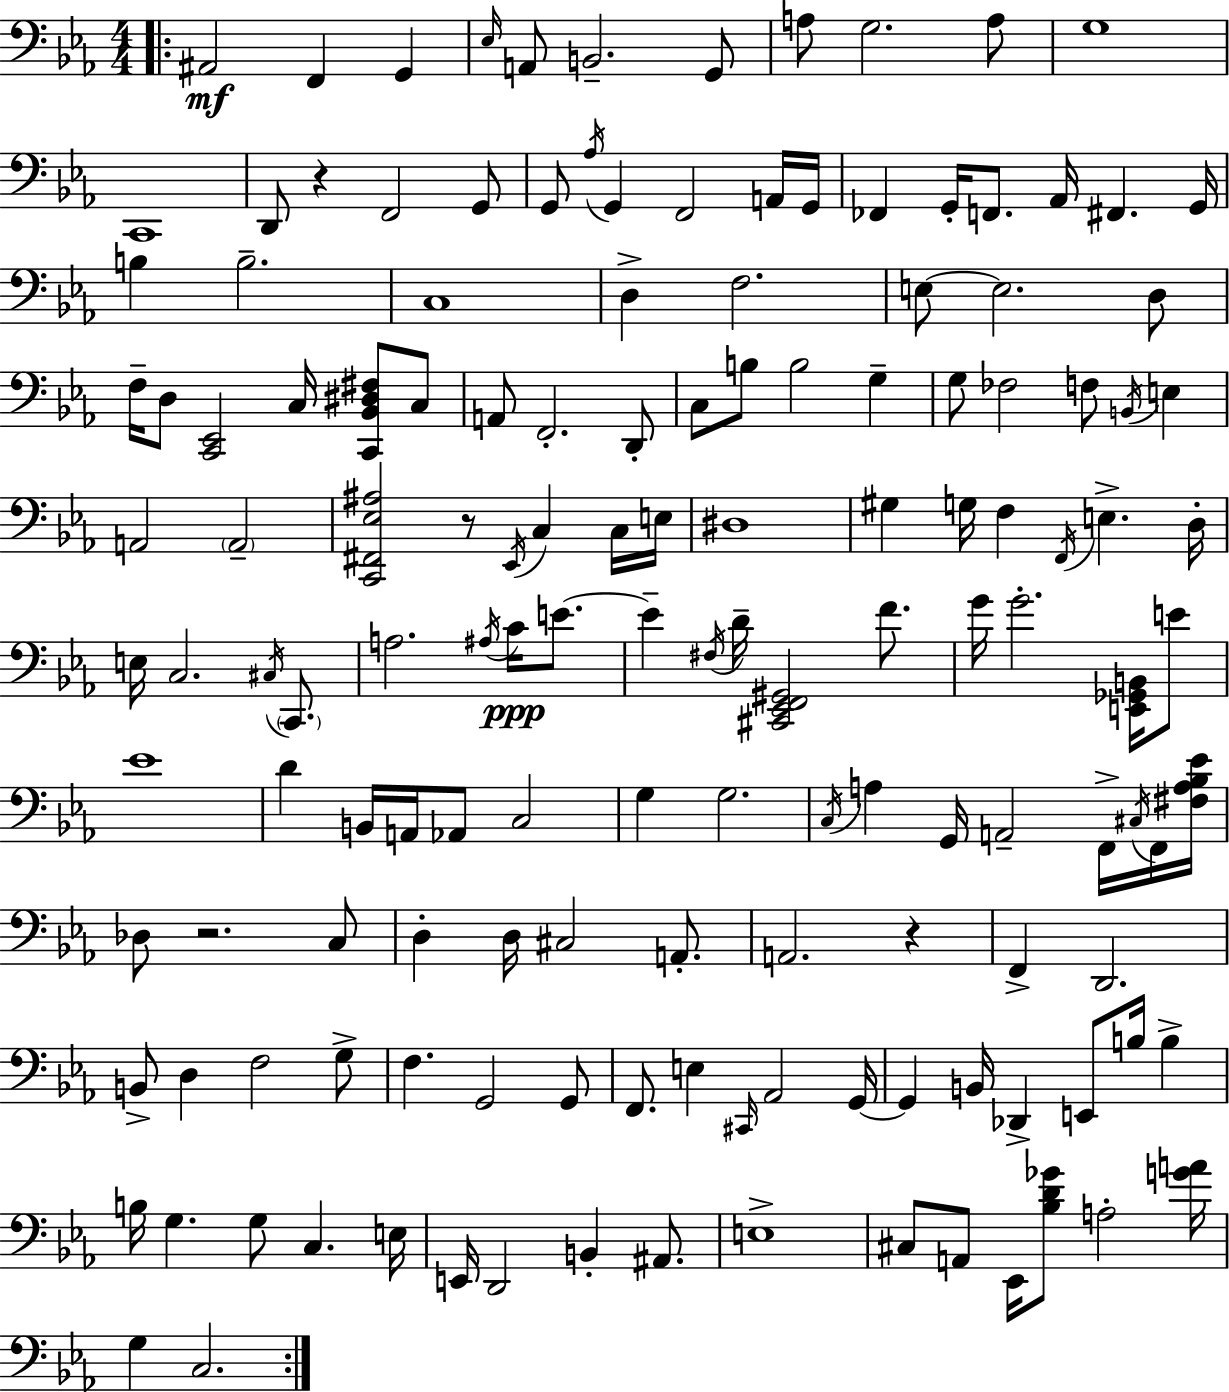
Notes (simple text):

A#2/h F2/q G2/q {Eb3/s} A2/e B2/h. G2/e A3/e G3/h. A3/e G3/w C2/w D2/e R/q F2/h G2/e G2/e {Ab3/s} G2/q F2/h A2/s G2/s Fb2/q G2/s F2/e. Ab2/s F#2/q. G2/s B3/q B3/h. C3/w D3/q F3/h. E3/e E3/h. D3/e F3/s D3/e [C2,Eb2]/h C3/s [C2,Bb2,D#3,F#3]/e C3/e A2/e F2/h. D2/e C3/e B3/e B3/h G3/q G3/e Fb3/h F3/e {B2/s} E3/q A2/h A2/h [C2,F#2,Eb3,A#3]/h R/e {Eb2/s} C3/q C3/s E3/s D#3/w G#3/q G3/s F3/q {F2/s} E3/q. D3/s E3/s C3/h. {C#3/s} C2/e. A3/h. {A#3/s} C4/s E4/e. E4/q {F#3/s} D4/s [C#2,Eb2,F2,G#2]/h F4/e. G4/s G4/h. [E2,Gb2,B2]/s E4/e Eb4/w D4/q B2/s A2/s Ab2/e C3/h G3/q G3/h. {C3/s} A3/q G2/s A2/h F2/s {C#3/s} F2/s [F#3,A3,Bb3,Eb4]/s Db3/e R/h. C3/e D3/q D3/s C#3/h A2/e. A2/h. R/q F2/q D2/h. B2/e D3/q F3/h G3/e F3/q. G2/h G2/e F2/e. E3/q {C#2/s} Ab2/h G2/s G2/q B2/s Db2/q E2/e B3/s B3/q B3/s G3/q. G3/e C3/q. E3/s E2/s D2/h B2/q A#2/e. E3/w C#3/e A2/e Eb2/s [Bb3,D4,Gb4]/e A3/h [G4,A4]/s G3/q C3/h.